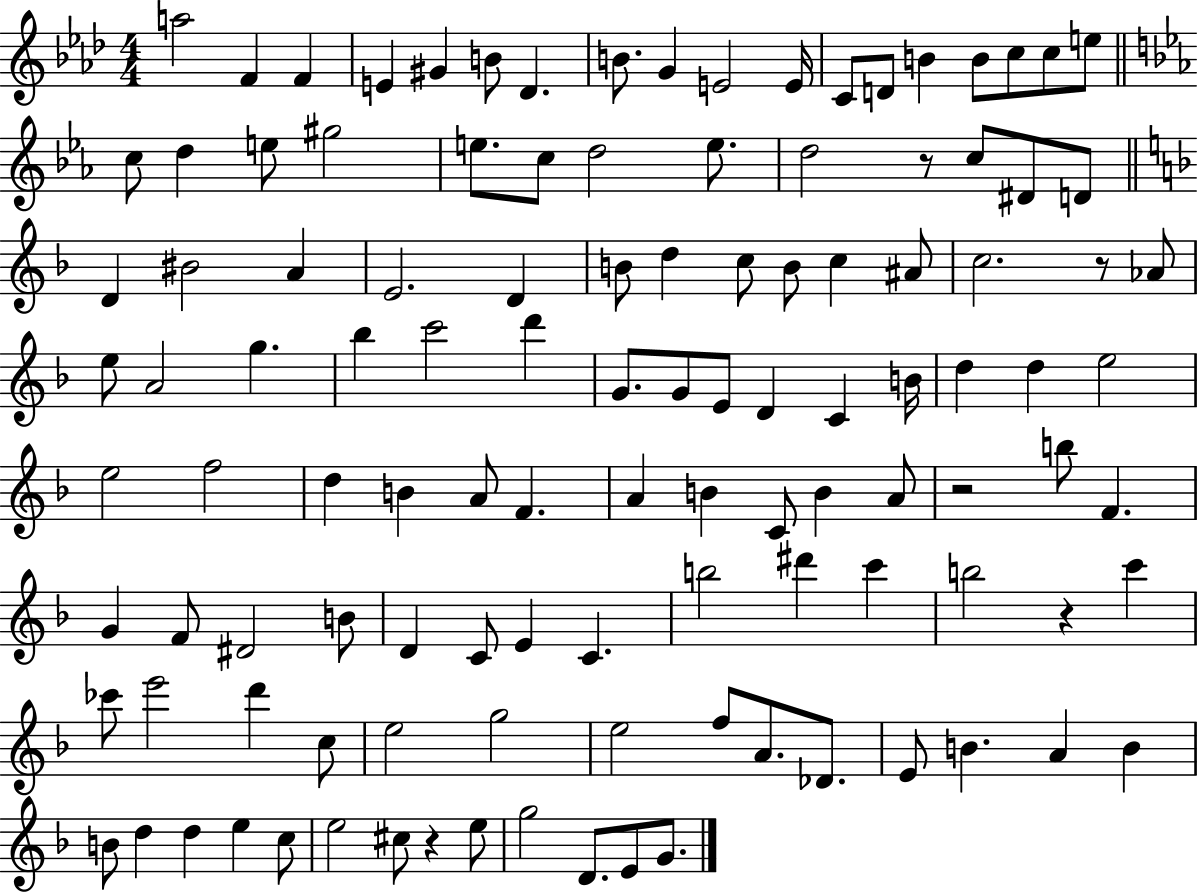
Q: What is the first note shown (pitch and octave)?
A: A5